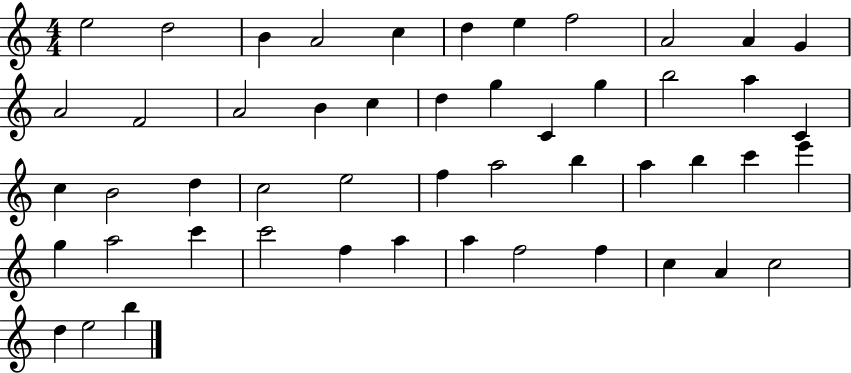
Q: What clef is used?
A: treble